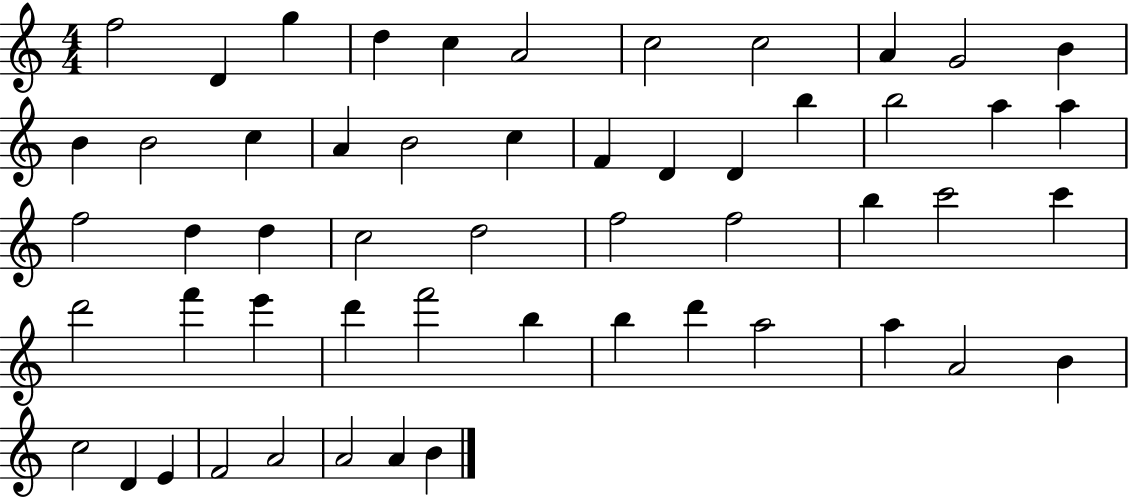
{
  \clef treble
  \numericTimeSignature
  \time 4/4
  \key c \major
  f''2 d'4 g''4 | d''4 c''4 a'2 | c''2 c''2 | a'4 g'2 b'4 | \break b'4 b'2 c''4 | a'4 b'2 c''4 | f'4 d'4 d'4 b''4 | b''2 a''4 a''4 | \break f''2 d''4 d''4 | c''2 d''2 | f''2 f''2 | b''4 c'''2 c'''4 | \break d'''2 f'''4 e'''4 | d'''4 f'''2 b''4 | b''4 d'''4 a''2 | a''4 a'2 b'4 | \break c''2 d'4 e'4 | f'2 a'2 | a'2 a'4 b'4 | \bar "|."
}